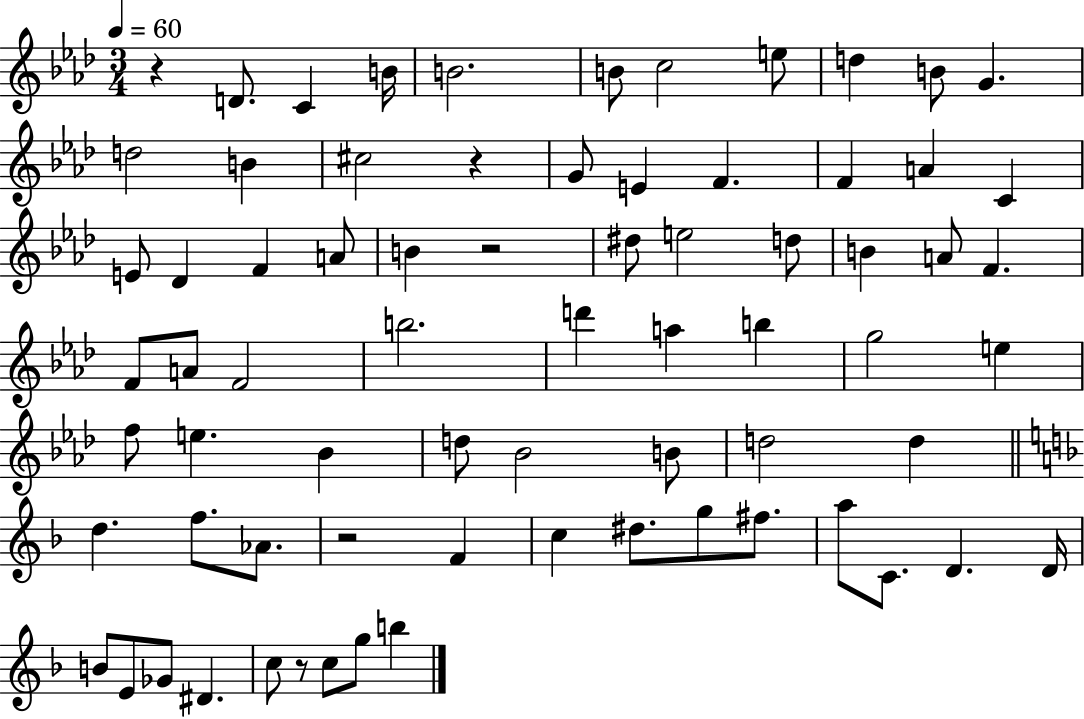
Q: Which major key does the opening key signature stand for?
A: Ab major